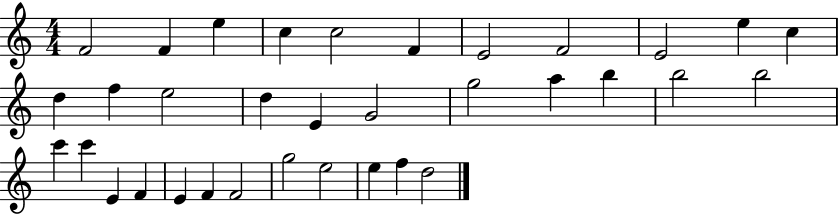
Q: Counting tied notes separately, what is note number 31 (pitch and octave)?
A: E5